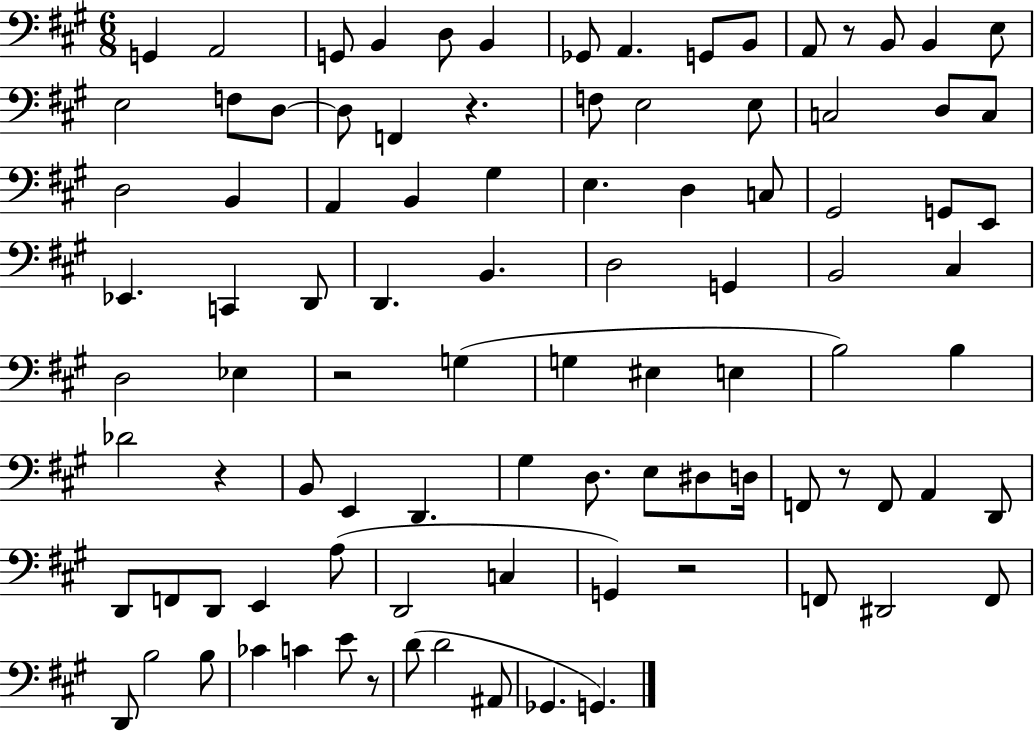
{
  \clef bass
  \numericTimeSignature
  \time 6/8
  \key a \major
  g,4 a,2 | g,8 b,4 d8 b,4 | ges,8 a,4. g,8 b,8 | a,8 r8 b,8 b,4 e8 | \break e2 f8 d8~ | d8 f,4 r4. | f8 e2 e8 | c2 d8 c8 | \break d2 b,4 | a,4 b,4 gis4 | e4. d4 c8 | gis,2 g,8 e,8 | \break ees,4. c,4 d,8 | d,4. b,4. | d2 g,4 | b,2 cis4 | \break d2 ees4 | r2 g4( | g4 eis4 e4 | b2) b4 | \break des'2 r4 | b,8 e,4 d,4. | gis4 d8. e8 dis8 d16 | f,8 r8 f,8 a,4 d,8 | \break d,8 f,8 d,8 e,4 a8( | d,2 c4 | g,4) r2 | f,8 dis,2 f,8 | \break d,8 b2 b8 | ces'4 c'4 e'8 r8 | d'8( d'2 ais,8 | ges,4. g,4.) | \break \bar "|."
}